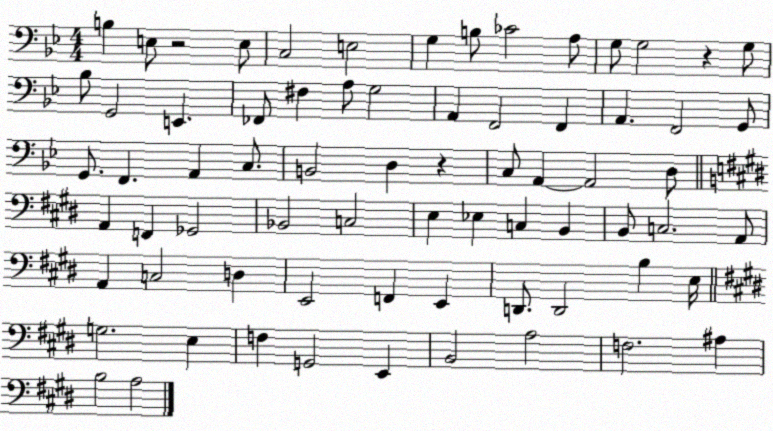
X:1
T:
M:4/4
L:1/8
K:Bb clef=bass
=B,2 =E, z4 =E, | C,4 =E,4 | G,2 =B, _C4 A, | G, G,4 z2 G, |
B, G,,4 =E,,3 | _F,, ^F,2 A, G,4 | A,,2 F,,4 F,,2 | A,,3 F,,4 G,, |
G,,3/2 F,,3 A,,2 C,3/2 | =B,,4 D,2 z2 | C, A,,2- A,,4 D, ||
K:E clef=bass
A,,2 =F,,2 _G,,4 | _B,,4 =C,4 | E,2 _E,2 =C,2 B,,2 | B,, =C,6 A,, |
A,,2 =C,4 =D,2 | E,,4 =F,,2 E,,2 | =D,,3/2 =D,,4 B,2 E,/2 ||
K:E clef=bass
=G,6 E,2 | =F,2 =G,,4 E,,2 | B,,4 A,4 | =F,6 ^A,2 |
B,4 A,4 |]